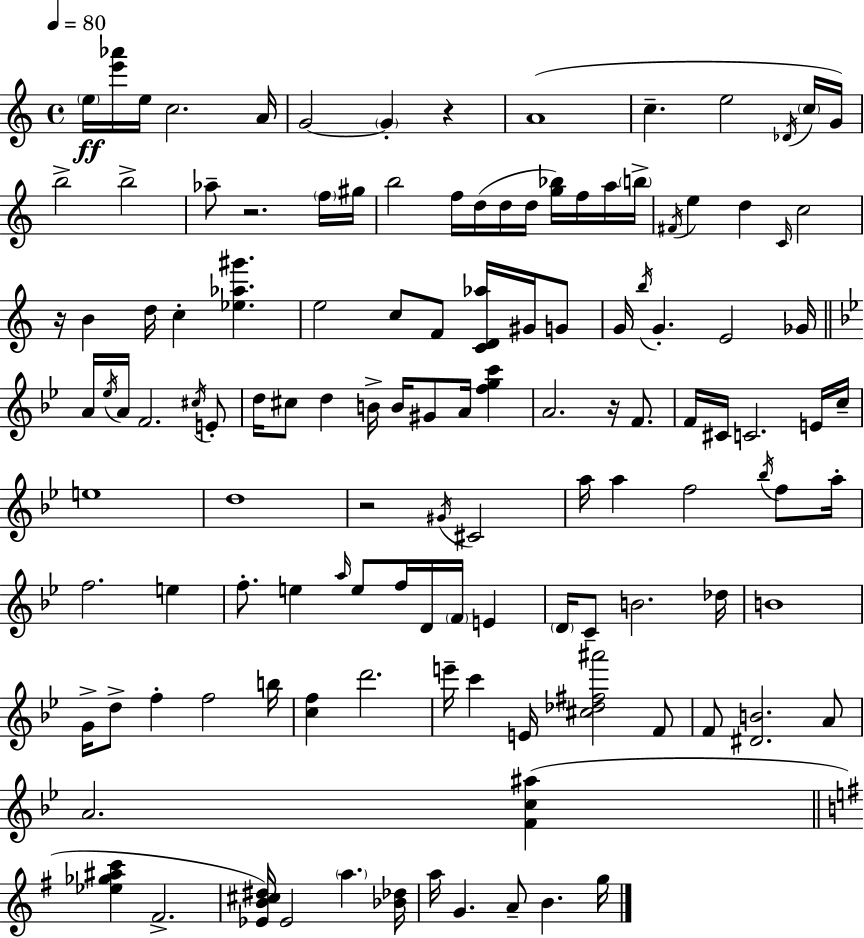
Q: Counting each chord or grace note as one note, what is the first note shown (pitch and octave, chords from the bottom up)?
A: E5